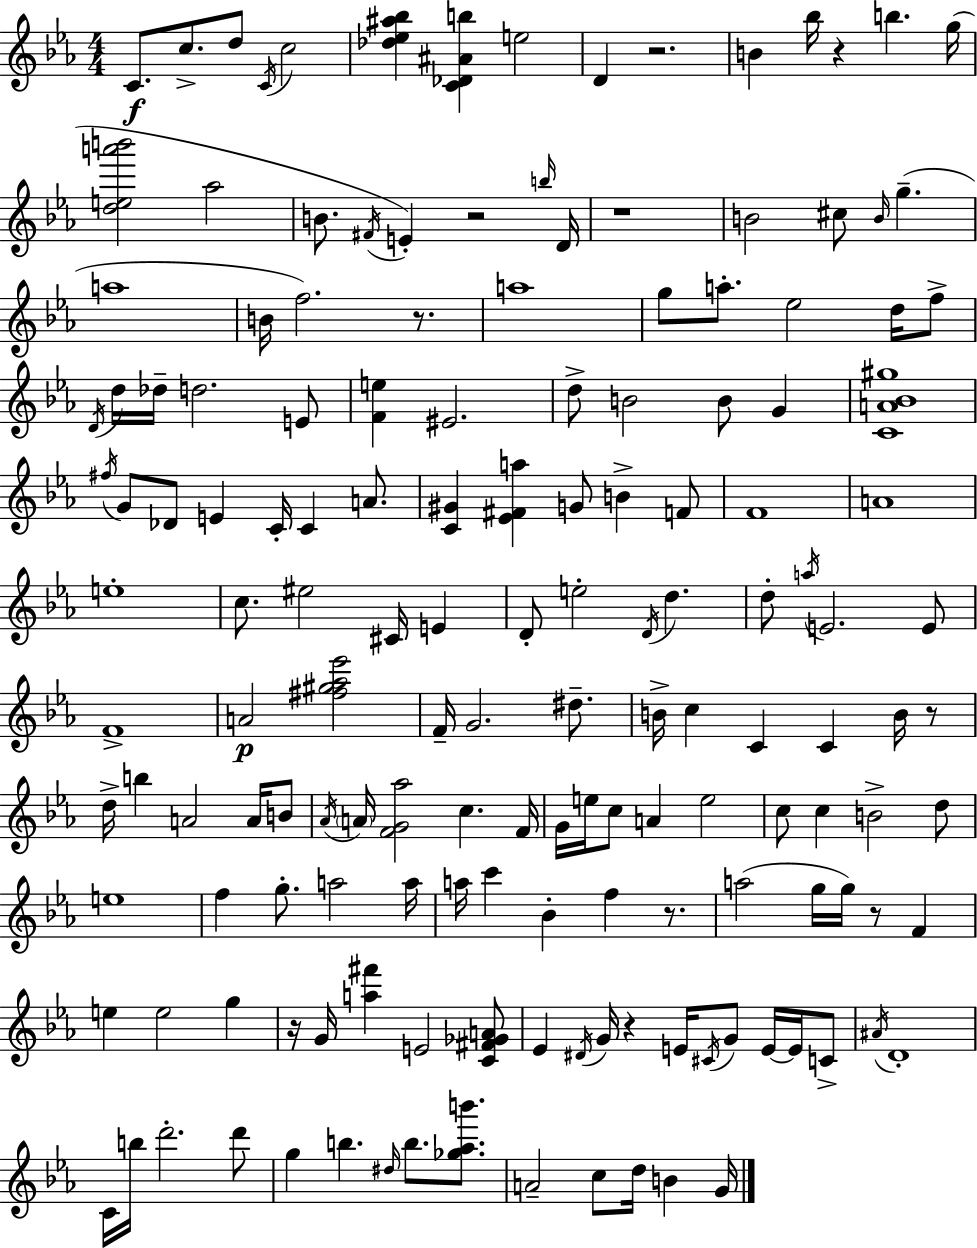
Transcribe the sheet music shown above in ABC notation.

X:1
T:
M:4/4
L:1/8
K:Cm
!f!C3/2 !accent!c3/2 d {/C/2} c4 | [_de^ab]2 [C_D^A=b]2 =e4 | D2 z6 | =B2 _b/2 z2 =b3 (g/2 |
[d=e=a'=b']4 _a4 | =B3/2 {/^F/2} .=E2) z4 {=b/2} D/2 | z8 | =B4 ^c {=B/2} (!tenuto!g3 |
=a8 | =B/2 f6) z3/2 | =a8 | g .=a3/2 e4 d/2 !accent!f |
{/D/2} d/2 !tenuto!_d/2 =d6 =E | [F=e]2 ^E6 | !accent!d =B4 =B G2 | [C=AB^g]8 |
{/^f/2} G _D =E2 .C/2 C2 =A3/2 | [C^G]2 [E^F=a]2 =G !accent!=B2 =F | F8 | =A8 |
.=e8 | c3/2 ^e4 ^C/2 =E2 | .D .=e4 {/D/2} d3 | .d {/=a/2} =E6 =E |
!accent!F8 | !p!=A4 [^f^g_ae']4 | !tenuto!F/2 G6 !tenuto!^d3/2 | !accent!=B/2 c2 C2 C2 =B/2 z |
!accent!d/2 =b2 =A4 =A/2 =B | {/A/2} =A/2 [FG_a]4 c3 F/2 | G/2 =e/2 c =A2 =e4 | c c2 !accent!=B4 d |
=e8 | f2 .g3/2 =a4 =a/2 | =a/2 c'2 .B2 f2 z3/2 | (=a4 g/2 g/2) z F2 |
=e2 =e4 g2 | z/2 G/2 [=a^f']2 =E4 [C^F_G=A] | E2 {/^D/2} G/2 z2 =E/2 {/^C/2} G =E/2- =E/2 !accent!=C | {/^A/2} .D8 |
C/2 =b/2 .d'6 d' | g2 =b3 {^d/2} =b3/2 [_ga=b']3/2 | !tenuto!=A4 c d/2 =B2 G/2 |]